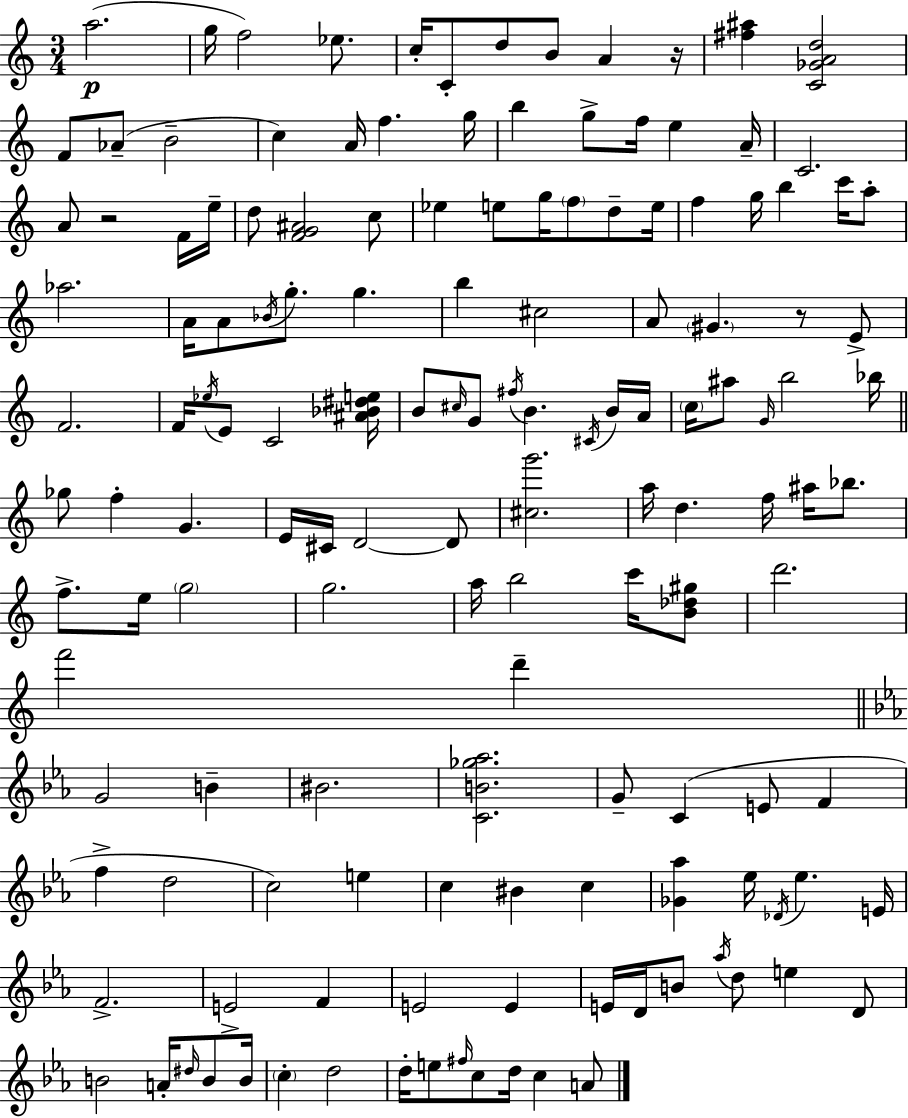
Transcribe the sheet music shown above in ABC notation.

X:1
T:
M:3/4
L:1/8
K:C
(!p!a6 | g/2 f4) _e3/2 | .c/2 .C d B A2 z/2 | [^f^a]2 [C_G=Ad]4 |
F (!tenuto!_A !tenuto!B4 | c2) A/2 f3 g/2 | b2 !accent!g f/2 e2 !tenuto!A/2 | C6 |
A z4 F/2 !tenuto!e/2 | d [FG^A]4 c | _e2 =e g/2 f !tenuto!d =e/2 | f2 g/2 b2 c'/2 .a |
_a6 | A/2 A {/_B/2} .g3/2 g3 | b2 ^c4 | A ^G3 z !accent!E |
F6 | F/2 {/_e/2} =E C4 [^A_B^d=e]/2 | B {^c/2} G {/^f/2} B3 {/^C/2} B/2 A/2 | c/2 ^a {G/2} b4 _b/2 ||
K:Am
_g .f2 =G3 | E/2 ^C/2 D4- D | [^cg']6 | a/2 d3 f/2 ^a/2 _b3/2 |
!accent!f3/2 e/2 g4 | g6 | a/2 b4 c'/2 [B_d^g] | d'6 |
f'4 !tenuto!d'2 ||
K:Eb
G4 !tenuto!=B2 | ^B6 | [C=B_ga]6 | !tenuto!G (C2 =E F2 |
!accent!f2 d4 | c4) =e2 | c2 ^B2 c2 | [_Ga]2 e/2 {/_D/2} e3 =E/2 |
!accent!F6 | !accent!=E4 F2 | =E4 =E2 | =E/2 D/2 =B {/a/2} d =e2 D |
=B4 .=A/2 {^d/2} =B =B/2 | .c2 d4 | .d/2 =e {^f/2} c d/2 c2 =A |]